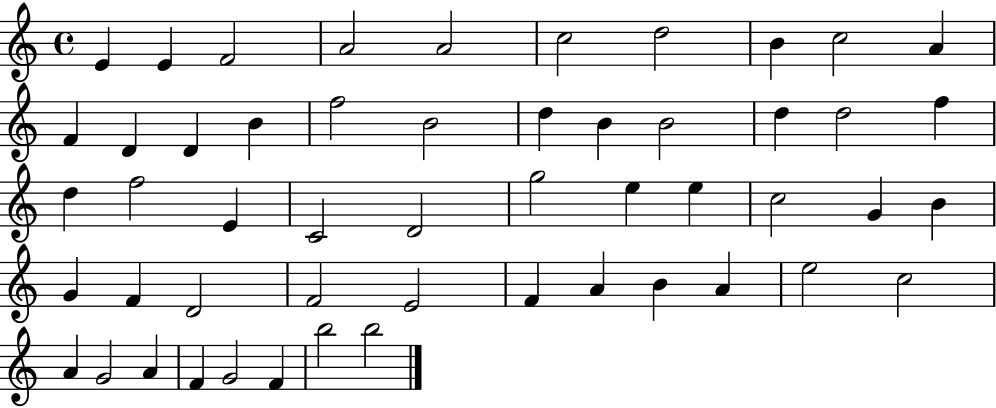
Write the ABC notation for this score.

X:1
T:
M:C
L:1/8
K:C
E2 E2 F4 | A4 A4 | c4 d4 | B2 c4 A2 |
F2 D2 D2 B2 | f4 B4 | d2 B2 B4 | d2 d4 f2 |
d2 f4 E2 | C4 D4 | g4 e2 e2 | c4 G2 B2 |
G2 F2 D4 | F4 E4 | F2 A2 B2 A2 | e4 c4 |
A2 G4 A2 | F2 G4 F2 | b4 b4 |]